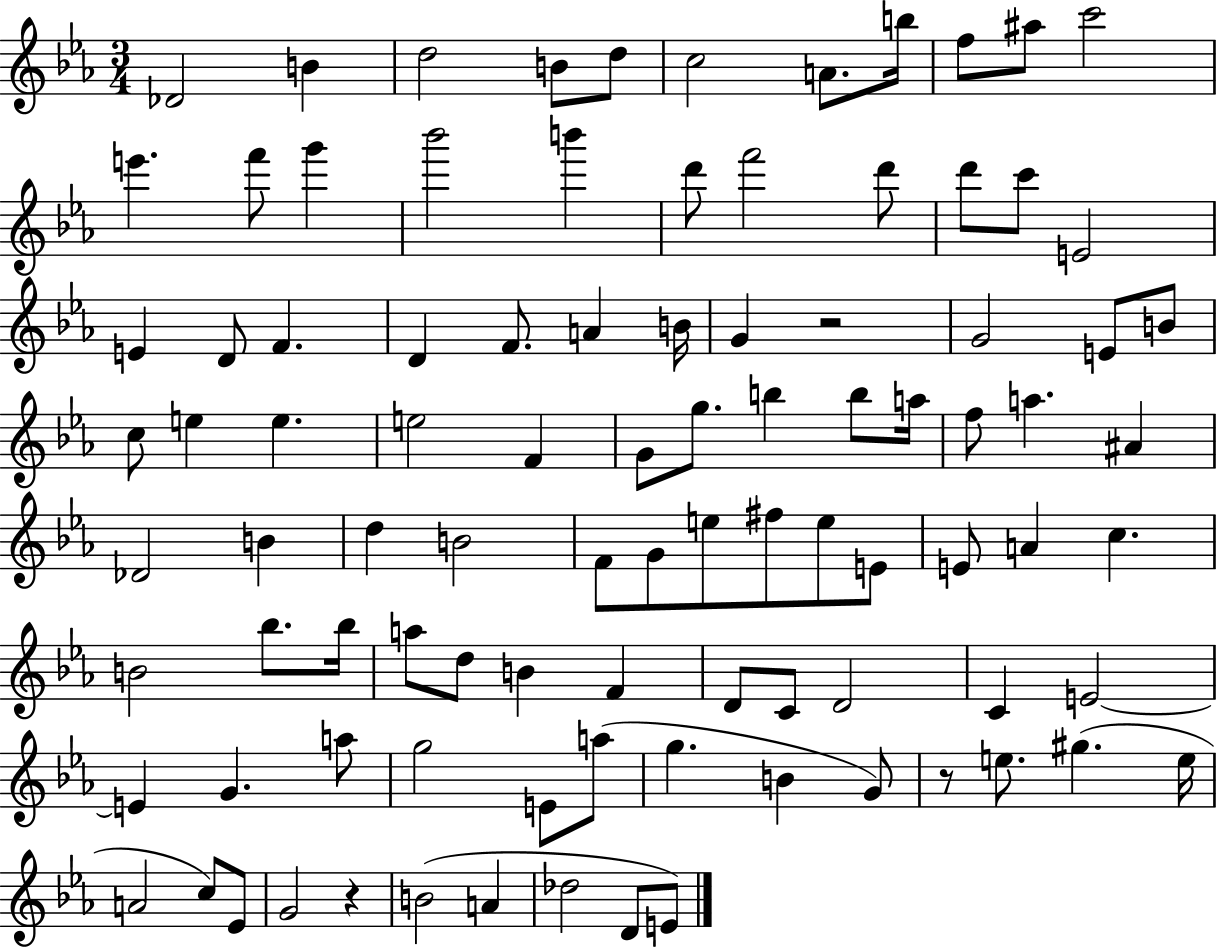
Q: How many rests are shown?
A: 3